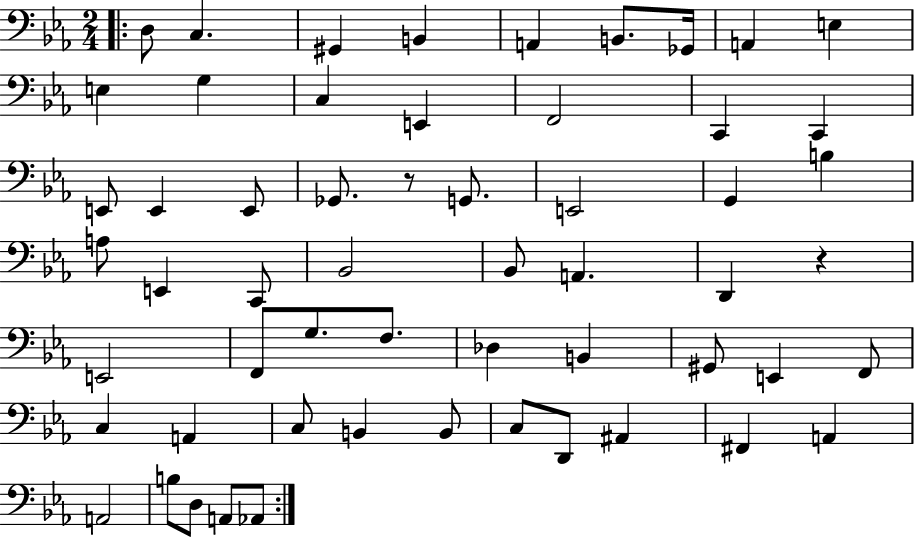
D3/e C3/q. G#2/q B2/q A2/q B2/e. Gb2/s A2/q E3/q E3/q G3/q C3/q E2/q F2/h C2/q C2/q E2/e E2/q E2/e Gb2/e. R/e G2/e. E2/h G2/q B3/q A3/e E2/q C2/e Bb2/h Bb2/e A2/q. D2/q R/q E2/h F2/e G3/e. F3/e. Db3/q B2/q G#2/e E2/q F2/e C3/q A2/q C3/e B2/q B2/e C3/e D2/e A#2/q F#2/q A2/q A2/h B3/e D3/e A2/e Ab2/e